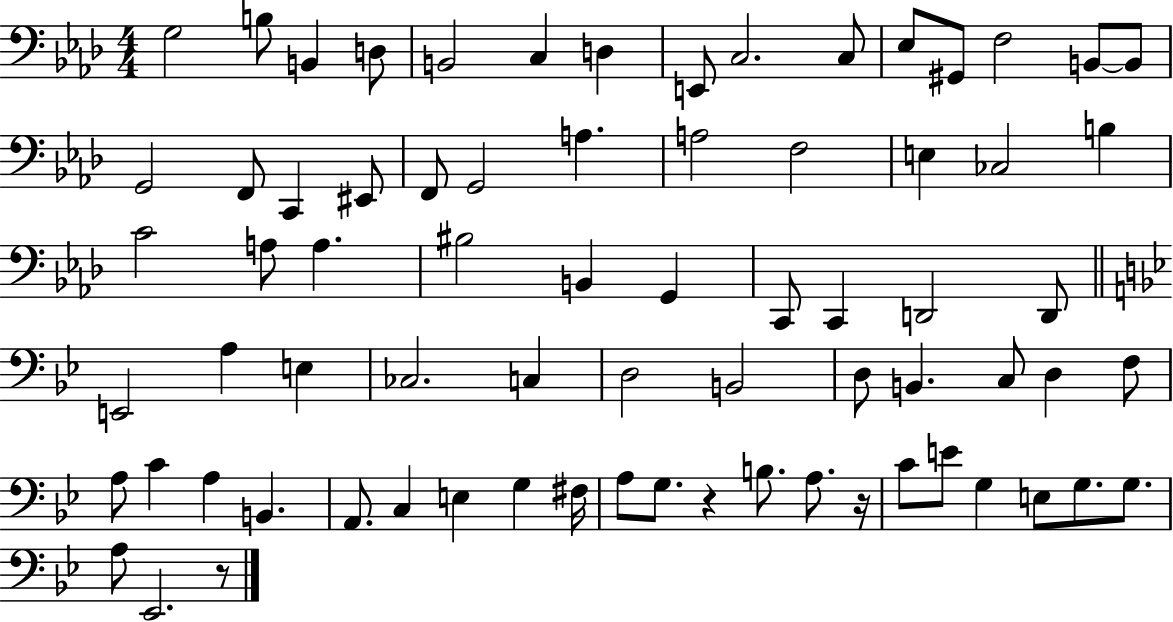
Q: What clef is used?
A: bass